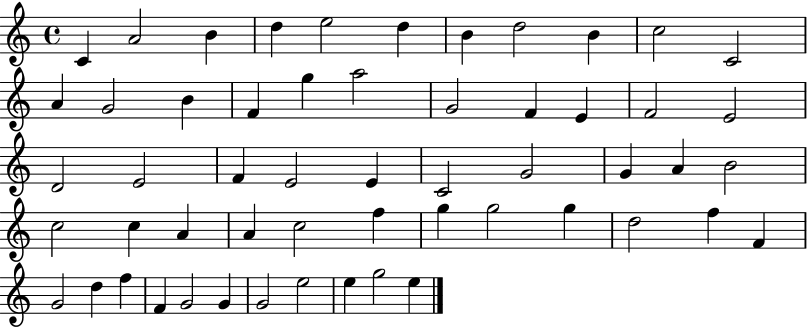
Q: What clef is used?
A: treble